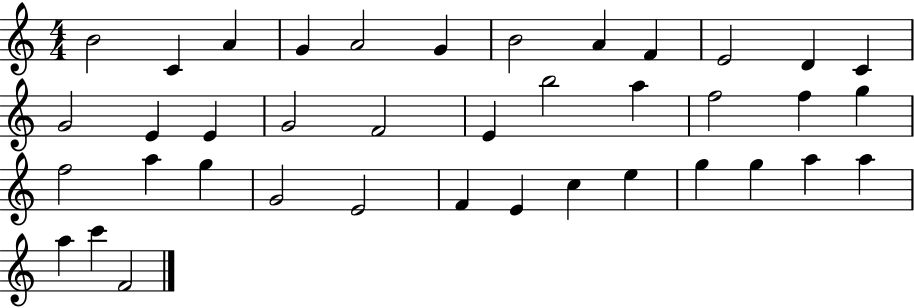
X:1
T:
M:4/4
L:1/8
K:C
B4 C2 A2 | G2 A4 G2 | B4 A2 F2 | E4 D2 C2 |
G4 E2 E2 | G4 F4 | E2 b4 a2 | f4 f2 g2 |
f4 a2 g2 | G4 E4 | F2 E2 c2 e2 | g2 g2 a2 a2 |
a2 c'2 F4 |]